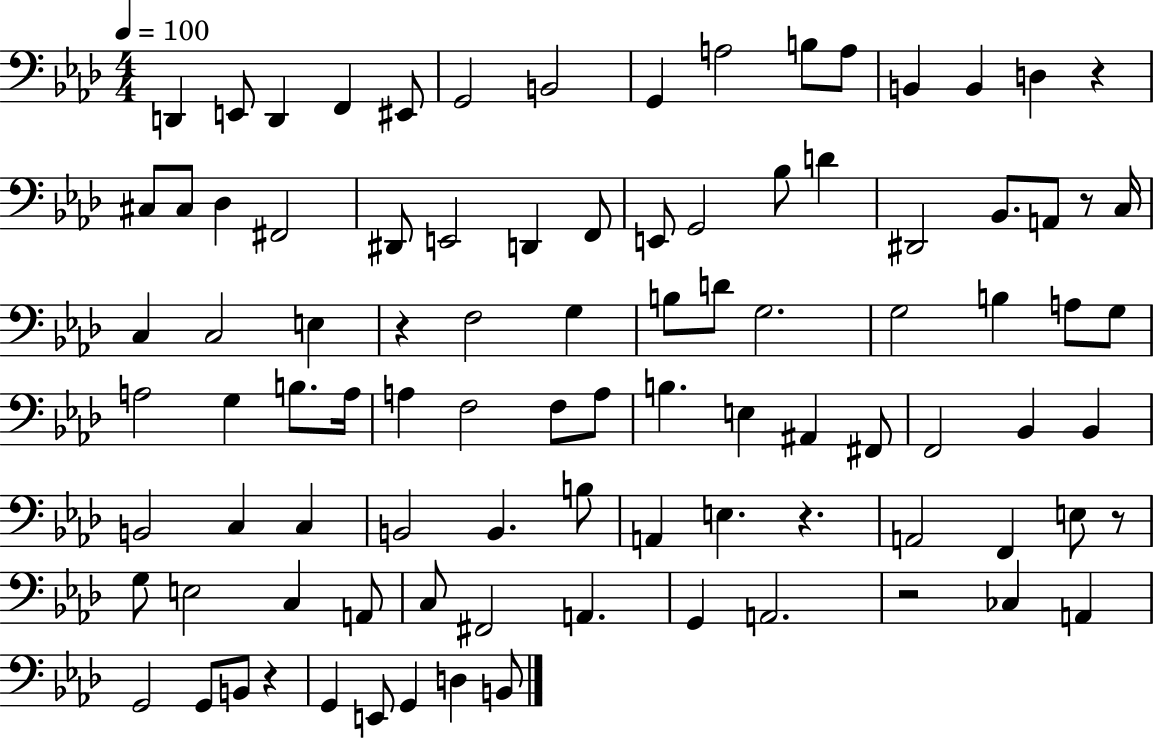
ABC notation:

X:1
T:
M:4/4
L:1/8
Q:1/4=100
K:Ab clef=bass
=D,,2 =E,, =D,,2 F,,2 ^E,, | G,,4 =B,,4 | G,,2 =A,4 =B, =A, | =B,,2 =B,,2 =D,2 z2 |
^C, ^C, D,2 ^F,,4 | ^D,, =E,,4 =D,,2 F,, | =E,, G,,4 B, =D2 | ^D,,4 B,,3/2 =A,, z C,/2 |
C,2 C,4 =E,2 | z2 F,4 G,2 | =B, =D G,6 | G,4 =B,2 =A, G, |
=A,4 G,2 =B,3/2 =A,/2 | =A,2 F,4 F, =A, | =B,3 =E,2 ^A,,2 ^F,, | F,,4 B,,2 B,,2 |
=B,,4 C,2 C,2 | =B,,4 =B,,3 =B, | =A,,2 =E,3 z3 | =A,,4 F,,2 =E, z |
G, =E,4 C,2 =A,, | C, ^F,,4 =A,,3 | G,,2 =A,,6 | z4 _C,2 =A,,2 |
G,,4 G,, =B,, z2 | G,,2 =E,, G,,2 =D,2 =B,, |]